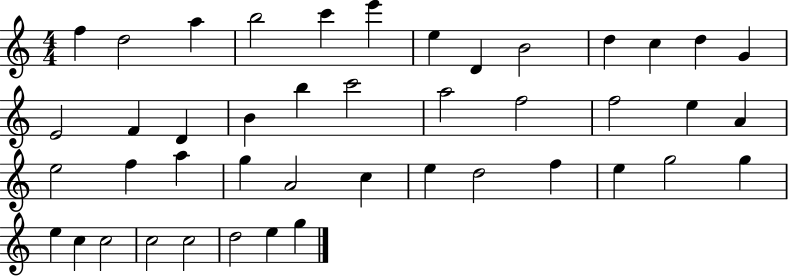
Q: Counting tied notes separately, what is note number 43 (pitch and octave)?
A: E5